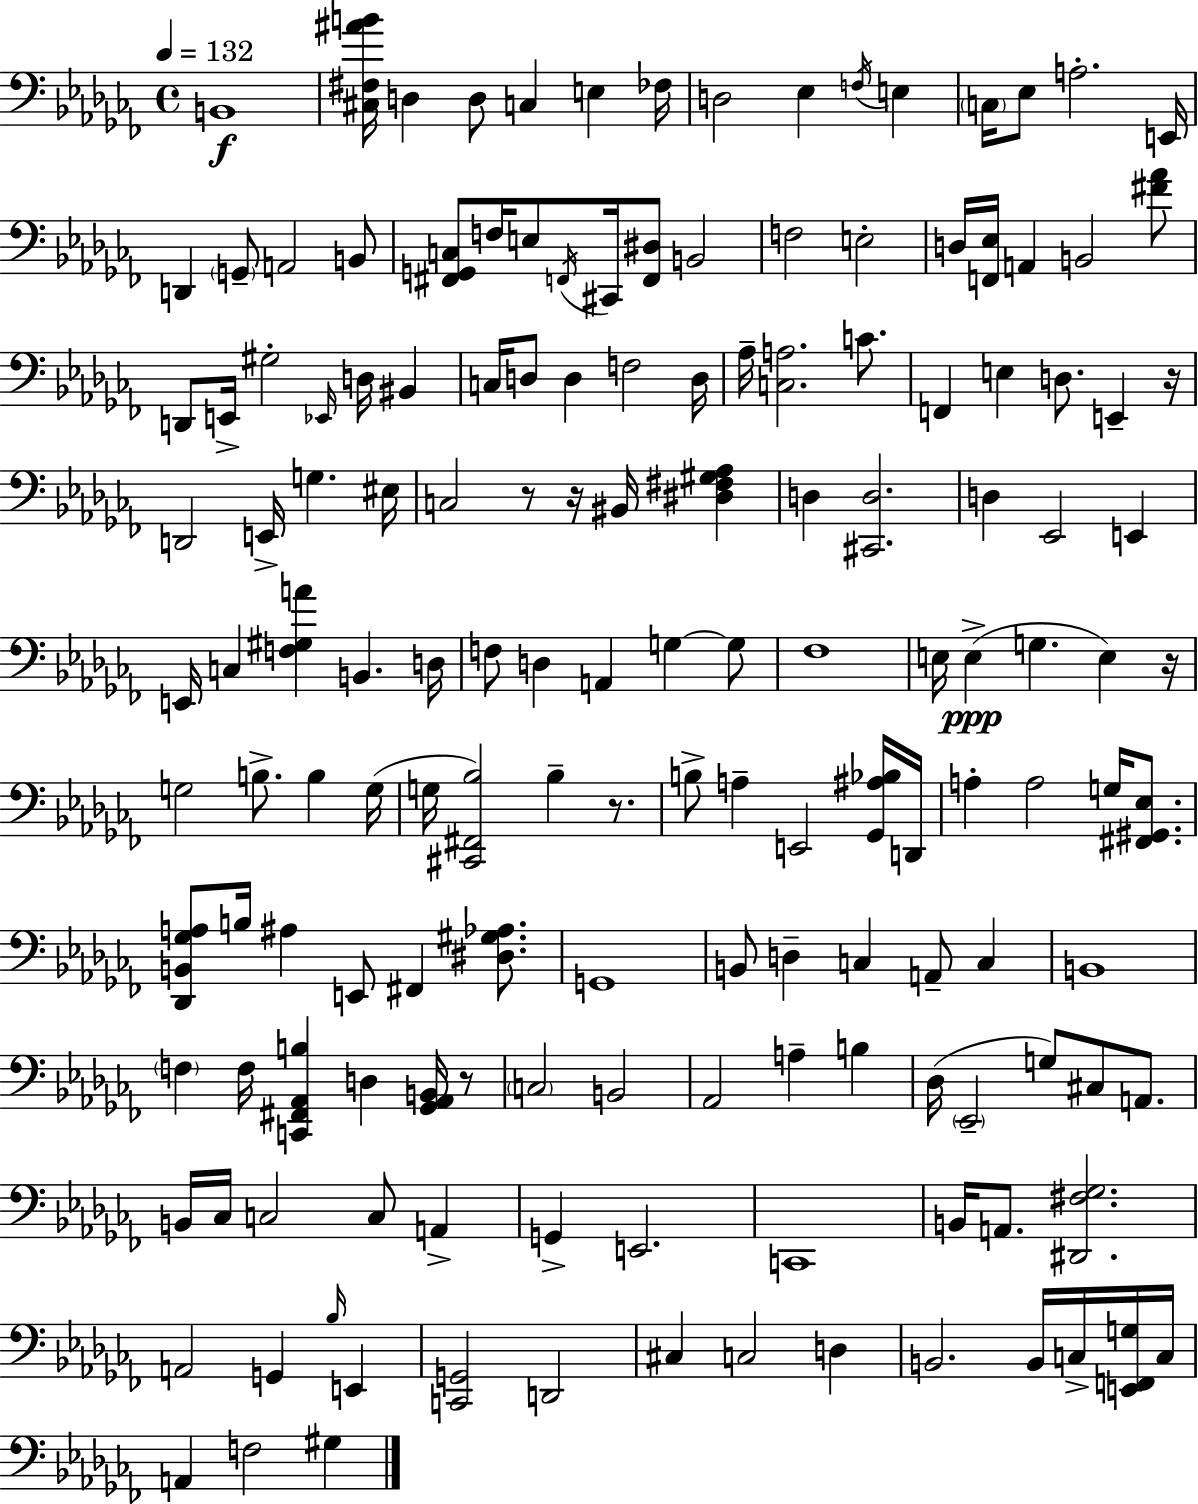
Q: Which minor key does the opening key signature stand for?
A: Ab minor